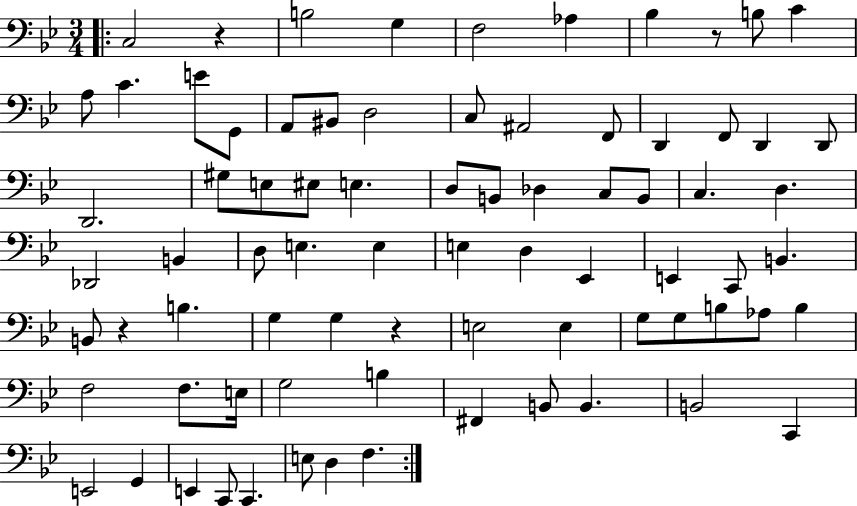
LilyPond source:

{
  \clef bass
  \numericTimeSignature
  \time 3/4
  \key bes \major
  \repeat volta 2 { \bar ".|:" c2 r4 | b2 g4 | f2 aes4 | bes4 r8 b8 c'4 | \break a8 c'4. e'8 g,8 | a,8 bis,8 d2 | c8 ais,2 f,8 | d,4 f,8 d,4 d,8 | \break d,2. | gis8 e8 eis8 e4. | d8 b,8 des4 c8 b,8 | c4. d4. | \break des,2 b,4 | d8 e4. e4 | e4 d4 ees,4 | e,4 c,8 b,4. | \break b,8 r4 b4. | g4 g4 r4 | e2 e4 | g8 g8 b8 aes8 b4 | \break f2 f8. e16 | g2 b4 | fis,4 b,8 b,4. | b,2 c,4 | \break e,2 g,4 | e,4 c,8 c,4. | e8 d4 f4. | }
}